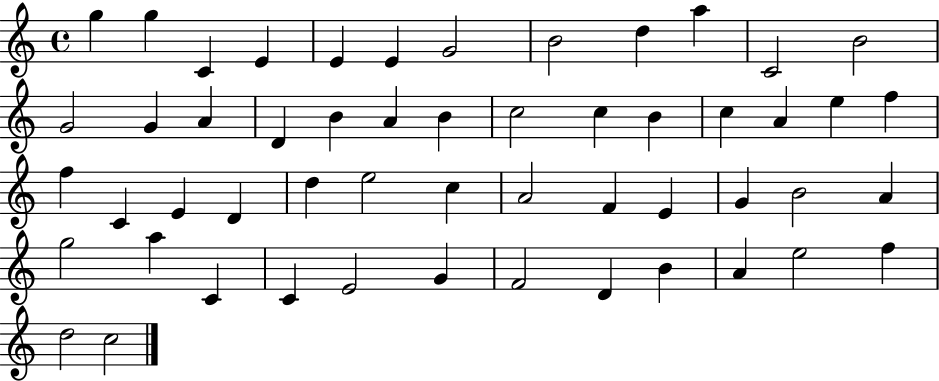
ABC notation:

X:1
T:
M:C
L:1/8
K:C
g2 g2 C2 E2 | E2 E2 G4 | B4 d2 a2 | C4 B4 |
G4 G2 A2 | D2 B2 A2 B2 | c4 c2 B2 | c2 A2 e2 f2 |
f2 C2 E2 D2 | d2 e4 c2 | A4 F2 E2 | G2 B4 A2 |
g4 a2 C2 | C2 E4 G2 | F4 D2 B2 | A2 e4 f2 |
d4 c4 |]